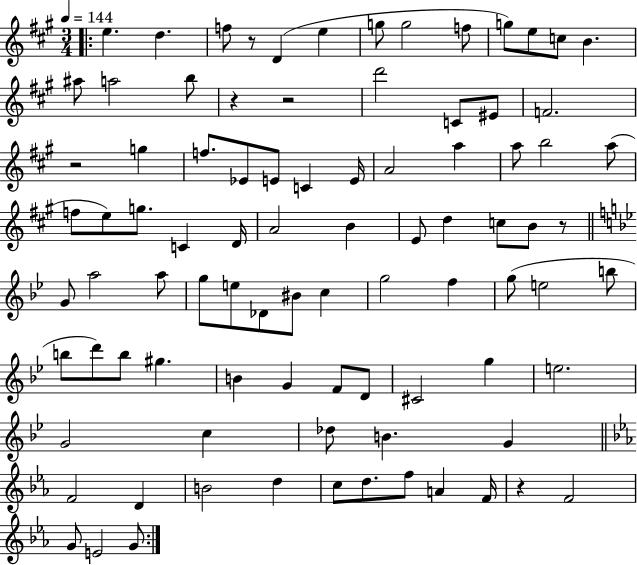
X:1
T:
M:3/4
L:1/8
Q:1/4=144
K:A
|: e3 d3 | =f z (D2 e2 | =g =g4 =f | =g) e =c B3 |
^a =a4 b | z2 z4 | d'4 =C ^E | =F6 |
z4 =g2 | =f3/2 _E =E =C2 =E/2 | A4 a2 | a b4 (a |
=f e) =g3/2 =C2 D/2 | A4 B2 | E d2 =c B z ||
K:Bb
G a4 a | g =e _D ^B c2 | g4 f2 | (g =e4 =b |
=b d') =b ^g3 | =B2 G2 F D | ^C4 g2 | =e6 |
G4 c2 | _d =B3 G2 ||
K:Eb
F4 D2 | =B4 d2 | c d3/2 f =A2 F/2 | z2 F4 |
G =E4 G :|